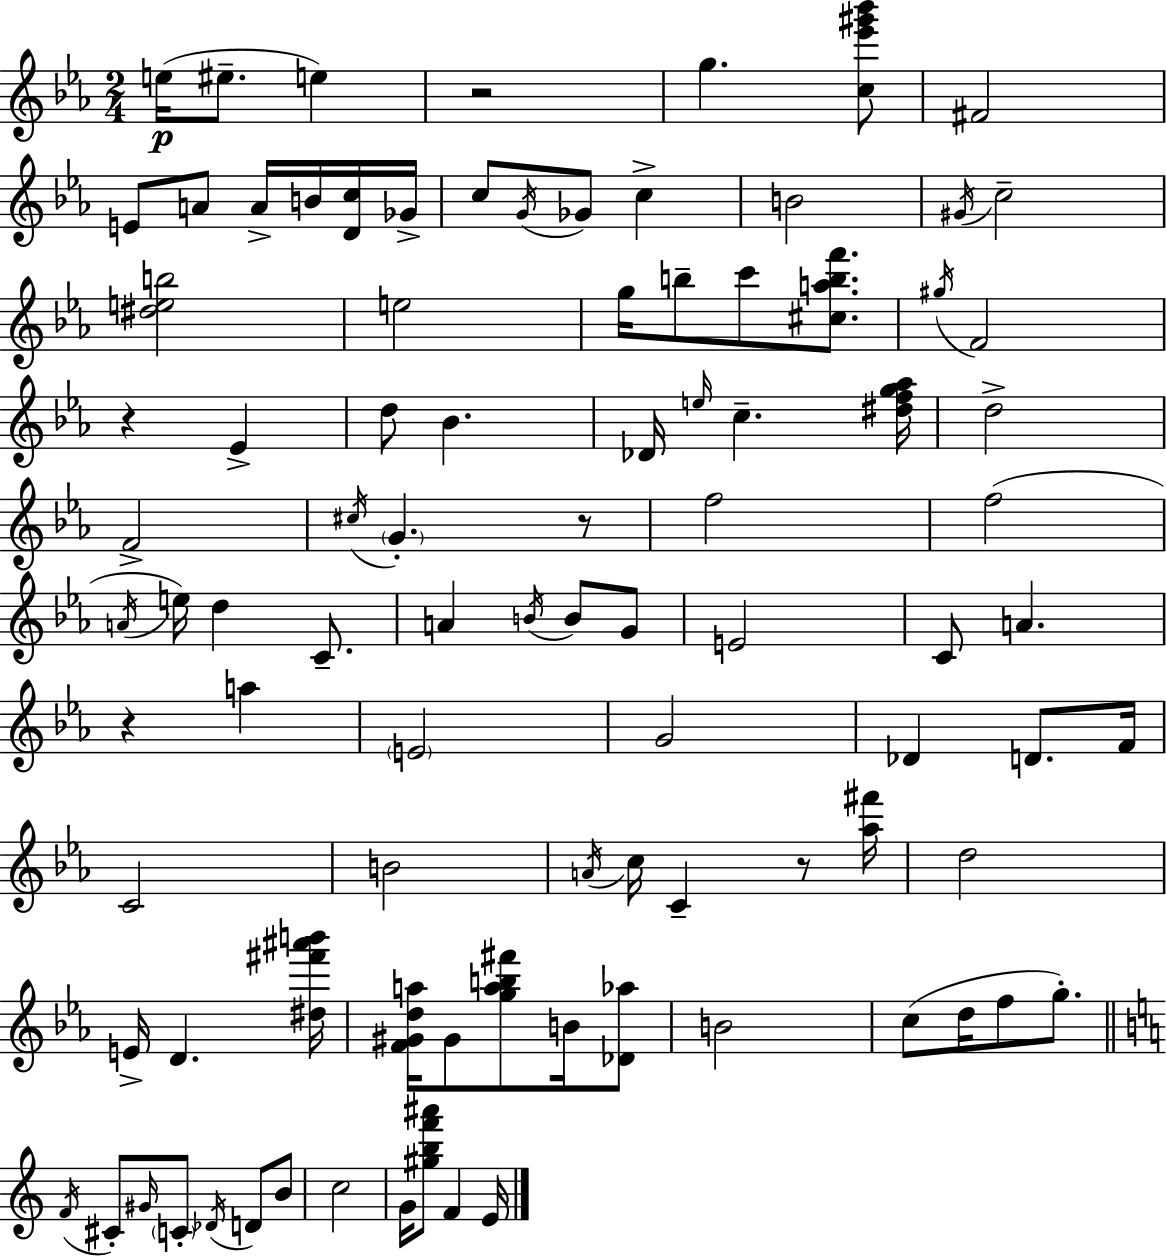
X:1
T:
M:2/4
L:1/8
K:Cm
(!p!=e/2 !tenuto!^e3/2 =e2) | z4 | g3 [ce'^g'b'] | ^F4 |
=E =A !accent!=A/2 =B/2 [Dc]/2 !accent!_G/2 | c {/G/2} _G !accent!c2 | =B4 | {/^G/2} !tenuto!c4 |
[^d=e=b]4 | =e4 | g/2 !tenuto!=b c' [^c=a=bf']3/2 | {/^g/2} F4 |
z2 !accent!E2 | d B3 | _D/2 {=e/2} !tenuto!c3 [^dfga]/2 | !accent!d4 |
!accent!F4 | {/^c/2} .G3 z | f4 | (f4 |
{/=A/2} =e/2) d2 !tenuto!C3/2 | =A2 {/=B/2} =B G | =E4 | C =A3 |
z2 =a2 | =E4 | G4 | _D2 =D3/2 F/2 |
C4 | =B4 | {/=A/2} c/2 !tenuto!C2 z [_a^f']/2 | d4 |
!accent!=E/2 D3 [^d^f'^a'=b']/2 | [F^Gd=a]/2 ^G [=g=a=b^f'] =B/2 [_D_a] | =B4 | (c d/2 f .g3/2) ||
K:C
{/F/2} .^C {^G/2} .=C {/_D/2} =D B | c4 | G/2 [^gbf'^a'] F2 E/2 |]